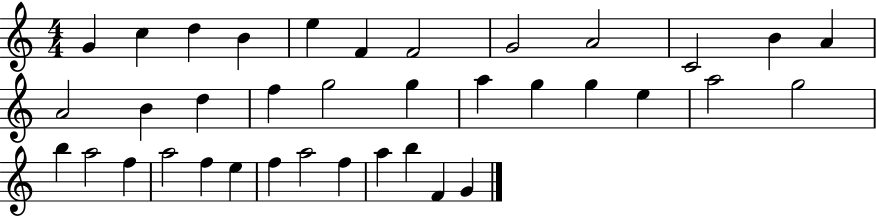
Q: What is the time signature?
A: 4/4